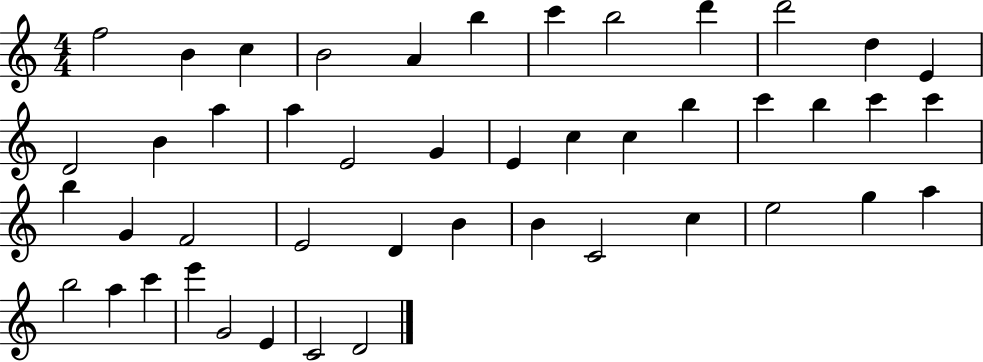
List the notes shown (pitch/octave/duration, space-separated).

F5/h B4/q C5/q B4/h A4/q B5/q C6/q B5/h D6/q D6/h D5/q E4/q D4/h B4/q A5/q A5/q E4/h G4/q E4/q C5/q C5/q B5/q C6/q B5/q C6/q C6/q B5/q G4/q F4/h E4/h D4/q B4/q B4/q C4/h C5/q E5/h G5/q A5/q B5/h A5/q C6/q E6/q G4/h E4/q C4/h D4/h